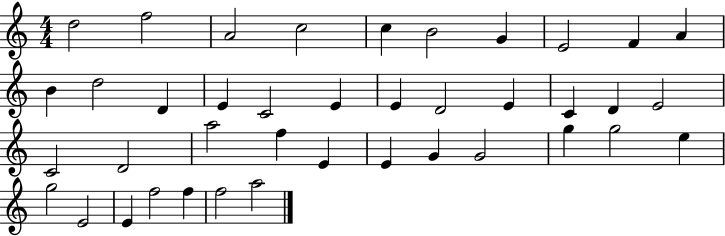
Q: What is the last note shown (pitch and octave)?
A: A5